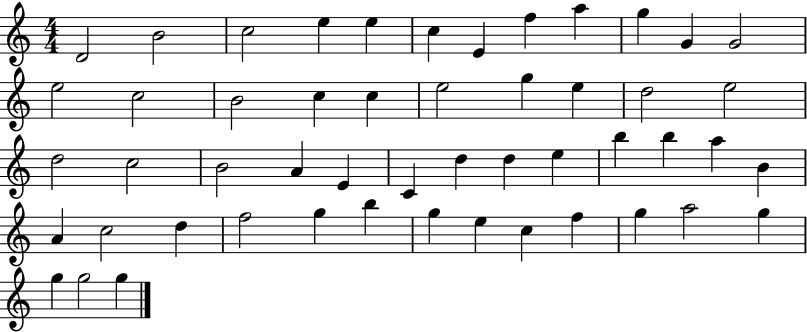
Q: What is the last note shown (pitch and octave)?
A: G5